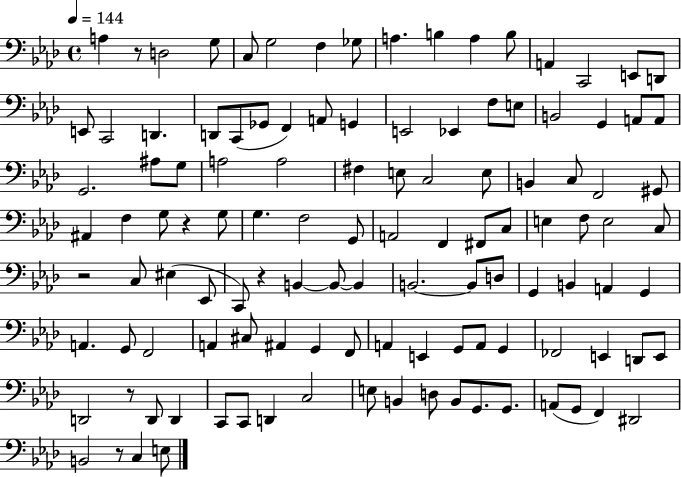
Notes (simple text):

A3/q R/e D3/h G3/e C3/e G3/h F3/q Gb3/e A3/q. B3/q A3/q B3/e A2/q C2/h E2/e D2/e E2/e C2/h D2/q. D2/e C2/e Gb2/e F2/q A2/e G2/q E2/h Eb2/q F3/e E3/e B2/h G2/q A2/e A2/e G2/h. A#3/e G3/e A3/h A3/h F#3/q E3/e C3/h E3/e B2/q C3/e F2/h G#2/e A#2/q F3/q G3/e R/q G3/e G3/q. F3/h G2/e A2/h F2/q F#2/e C3/e E3/q F3/e E3/h C3/e R/h C3/e E#3/q Eb2/e C2/e R/q B2/q B2/e B2/q B2/h. B2/e D3/e G2/q B2/q A2/q G2/q A2/q. G2/e F2/h A2/q C#3/e A#2/q G2/q F2/e A2/q E2/q G2/e A2/e G2/q Fb2/h E2/q D2/e E2/e D2/h R/e D2/e D2/q C2/e C2/e D2/q C3/h E3/e B2/q D3/e B2/e G2/e. G2/e. A2/e G2/e F2/q D#2/h B2/h R/e C3/q E3/e